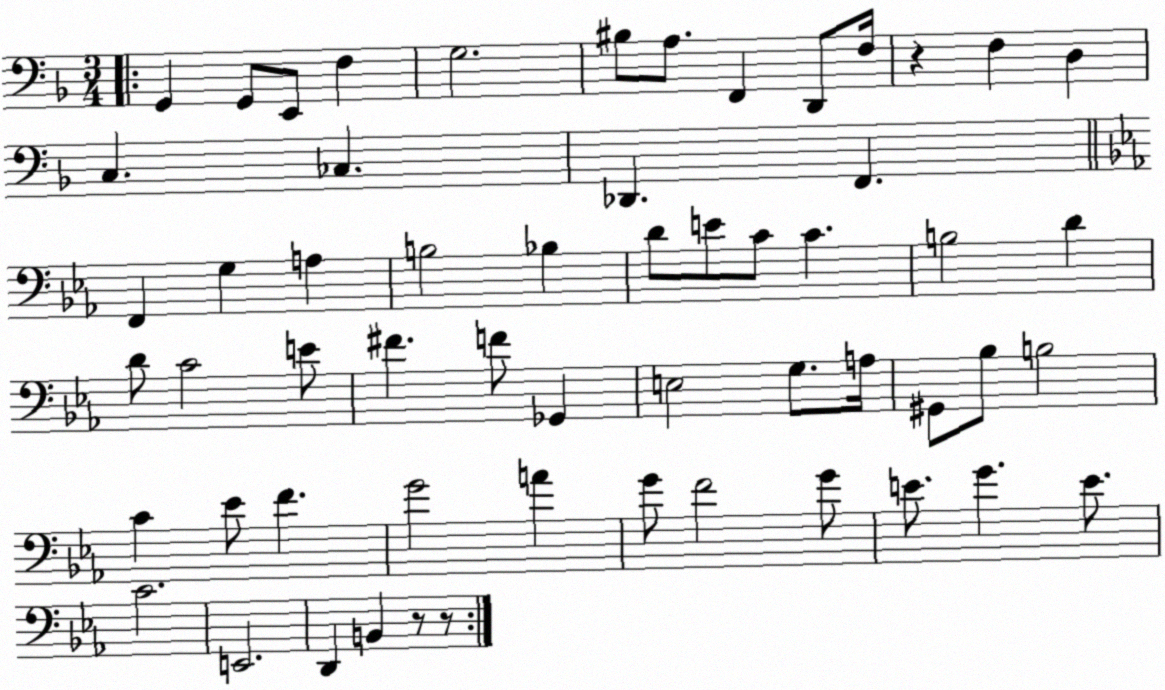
X:1
T:
M:3/4
L:1/8
K:F clef=bass
|: G,,2 G,, E,, F,2 | G,6 | ^B, A,3/2 F,,2 D,, F,/2 | z2 F,2 D,2 |
C,3 _C,3 | _D,,3 F,,3 ||
K:Eb clef=bass
F,,2 G,2 =A,2 | =B,4 _B,2 | D =E C C3 | =B,4 D2 |
D C4 =E | ^F3 =F _G,,2 | =E,4 G,3/2 =A,/2 | ^G,, B, =B,4 |
C2 E F3 | G4 =A2 | G F4 G | =E3/2 G3 =E3/2 |
C6 | =E,,6 | D,,2 =B,,2 z z :|